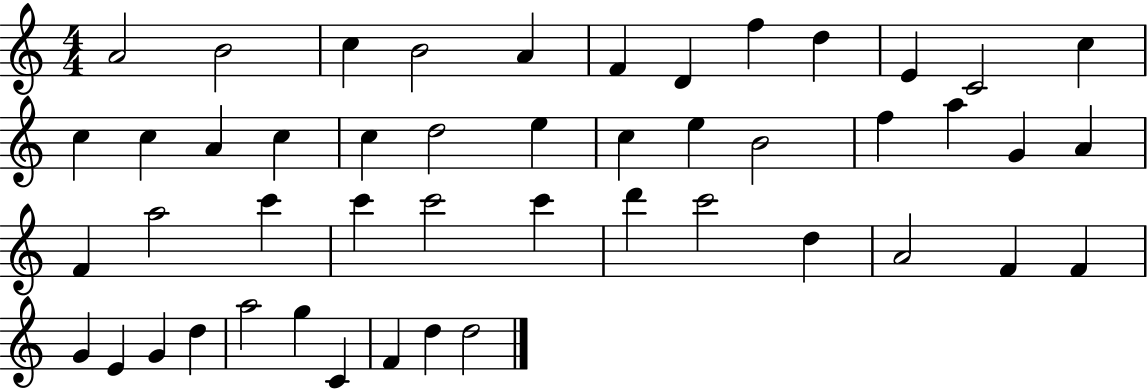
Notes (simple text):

A4/h B4/h C5/q B4/h A4/q F4/q D4/q F5/q D5/q E4/q C4/h C5/q C5/q C5/q A4/q C5/q C5/q D5/h E5/q C5/q E5/q B4/h F5/q A5/q G4/q A4/q F4/q A5/h C6/q C6/q C6/h C6/q D6/q C6/h D5/q A4/h F4/q F4/q G4/q E4/q G4/q D5/q A5/h G5/q C4/q F4/q D5/q D5/h